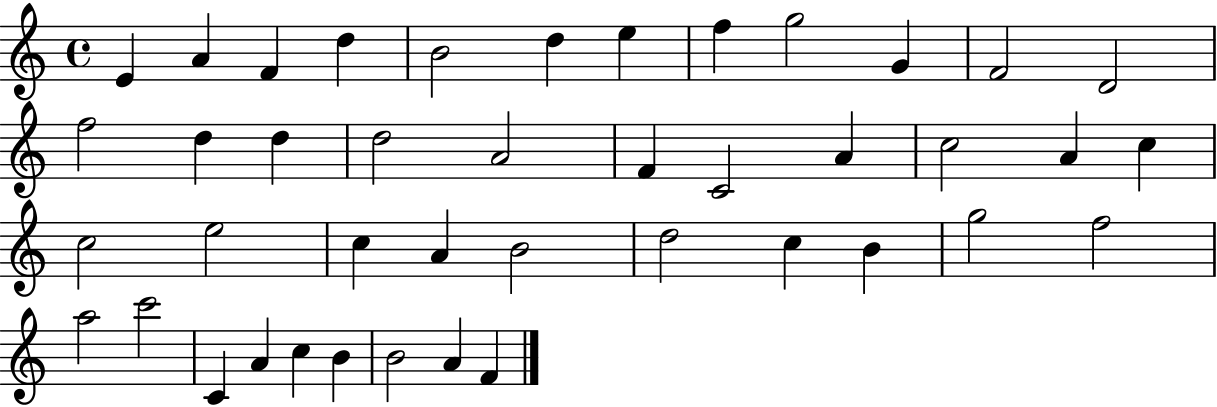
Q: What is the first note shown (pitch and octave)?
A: E4